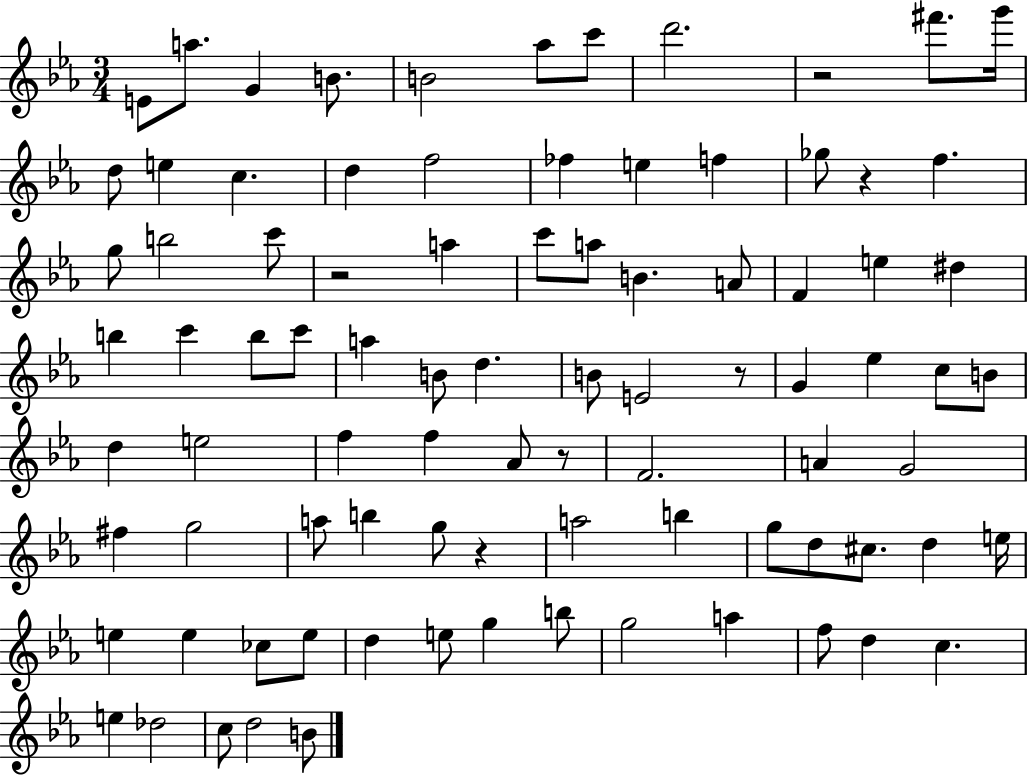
E4/e A5/e. G4/q B4/e. B4/h Ab5/e C6/e D6/h. R/h F#6/e. G6/s D5/e E5/q C5/q. D5/q F5/h Fb5/q E5/q F5/q Gb5/e R/q F5/q. G5/e B5/h C6/e R/h A5/q C6/e A5/e B4/q. A4/e F4/q E5/q D#5/q B5/q C6/q B5/e C6/e A5/q B4/e D5/q. B4/e E4/h R/e G4/q Eb5/q C5/e B4/e D5/q E5/h F5/q F5/q Ab4/e R/e F4/h. A4/q G4/h F#5/q G5/h A5/e B5/q G5/e R/q A5/h B5/q G5/e D5/e C#5/e. D5/q E5/s E5/q E5/q Cb5/e E5/e D5/q E5/e G5/q B5/e G5/h A5/q F5/e D5/q C5/q. E5/q Db5/h C5/e D5/h B4/e